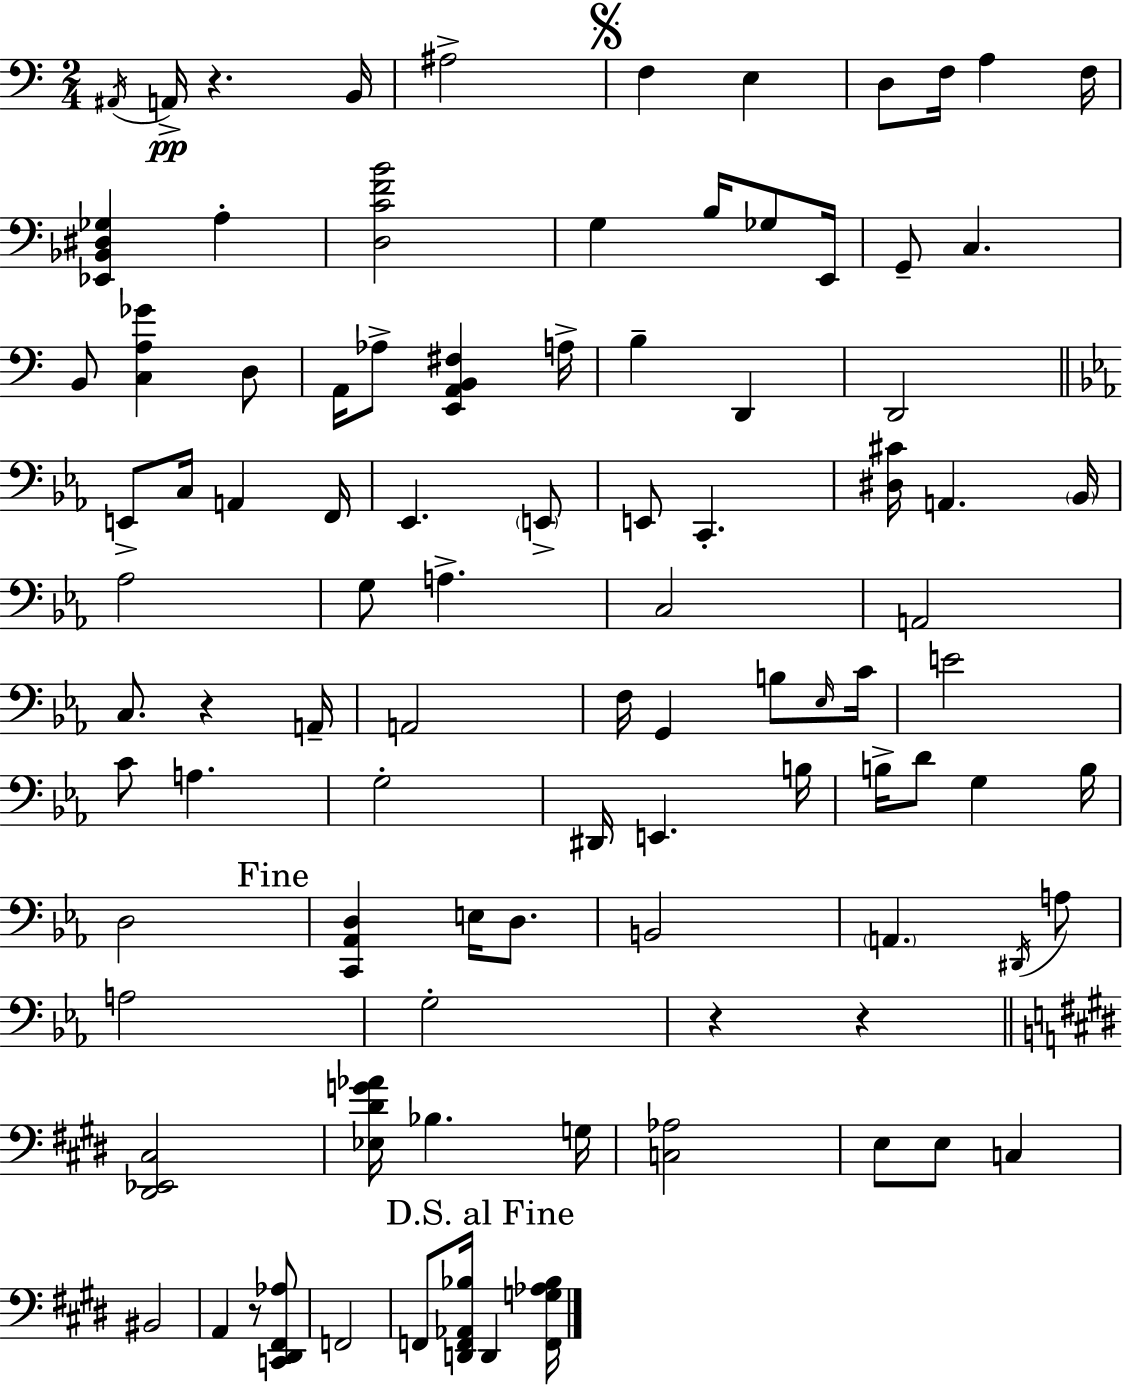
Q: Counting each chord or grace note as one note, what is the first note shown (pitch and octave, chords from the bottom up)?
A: A#2